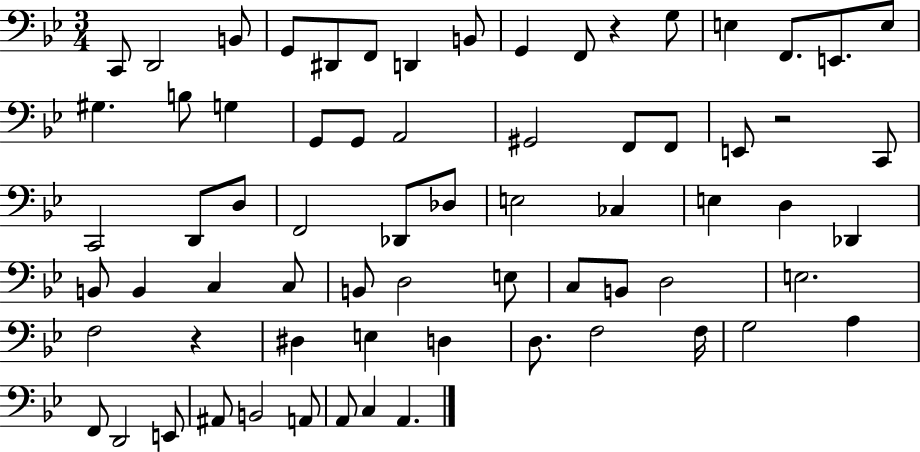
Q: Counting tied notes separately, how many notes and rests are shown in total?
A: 69